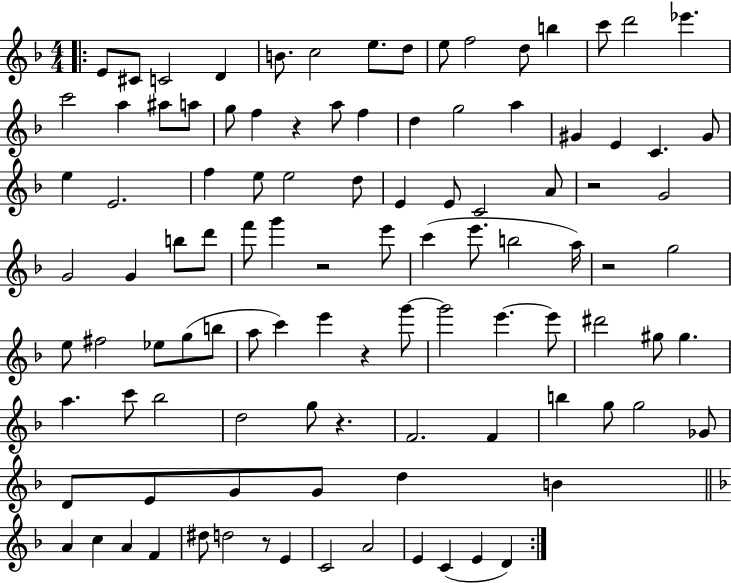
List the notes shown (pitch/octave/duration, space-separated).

E4/e C#4/e C4/h D4/q B4/e. C5/h E5/e. D5/e E5/e F5/h D5/e B5/q C6/e D6/h Eb6/q. C6/h A5/q A#5/e A5/e G5/e F5/q R/q A5/e F5/q D5/q G5/h A5/q G#4/q E4/q C4/q. G#4/e E5/q E4/h. F5/q E5/e E5/h D5/e E4/q E4/e C4/h A4/e R/h G4/h G4/h G4/q B5/e D6/e F6/e G6/q R/h E6/e C6/q E6/e. B5/h A5/s R/h G5/h E5/e F#5/h Eb5/e G5/e B5/e A5/e C6/q E6/q R/q G6/e G6/h E6/q. E6/e D#6/h G#5/e G#5/q. A5/q. C6/e Bb5/h D5/h G5/e R/q. F4/h. F4/q B5/q G5/e G5/h Gb4/e D4/e E4/e G4/e G4/e D5/q B4/q A4/q C5/q A4/q F4/q D#5/e D5/h R/e E4/q C4/h A4/h E4/q C4/q E4/q D4/q